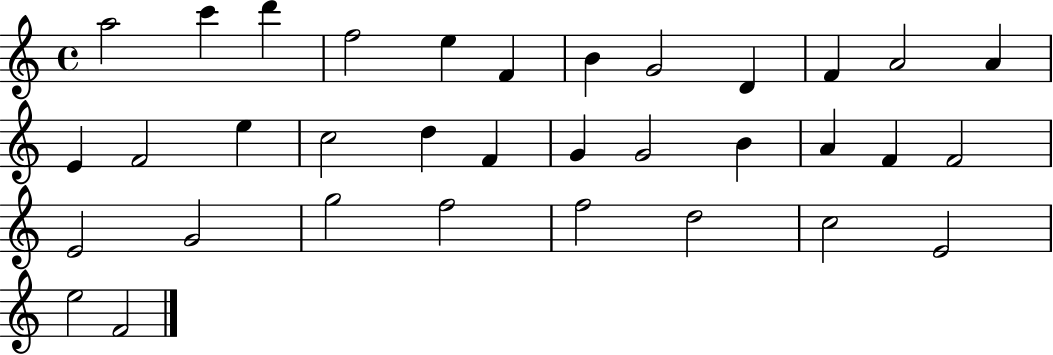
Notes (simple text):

A5/h C6/q D6/q F5/h E5/q F4/q B4/q G4/h D4/q F4/q A4/h A4/q E4/q F4/h E5/q C5/h D5/q F4/q G4/q G4/h B4/q A4/q F4/q F4/h E4/h G4/h G5/h F5/h F5/h D5/h C5/h E4/h E5/h F4/h